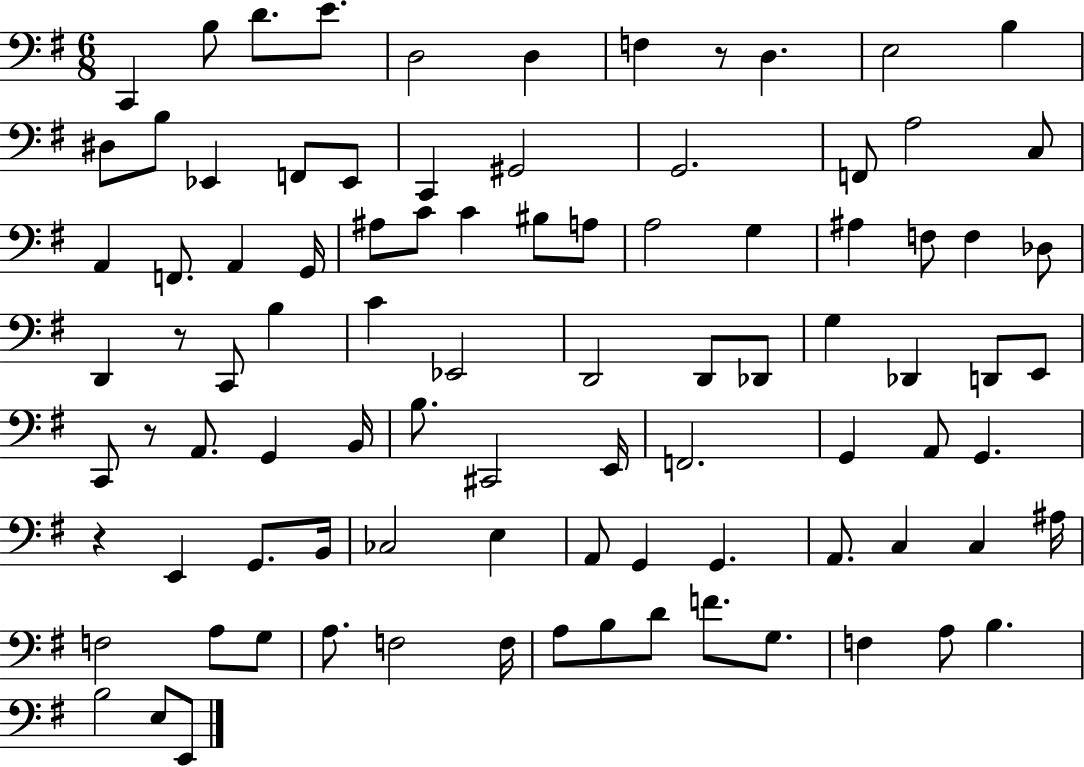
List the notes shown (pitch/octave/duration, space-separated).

C2/q B3/e D4/e. E4/e. D3/h D3/q F3/q R/e D3/q. E3/h B3/q D#3/e B3/e Eb2/q F2/e Eb2/e C2/q G#2/h G2/h. F2/e A3/h C3/e A2/q F2/e. A2/q G2/s A#3/e C4/e C4/q B#3/e A3/e A3/h G3/q A#3/q F3/e F3/q Db3/e D2/q R/e C2/e B3/q C4/q Eb2/h D2/h D2/e Db2/e G3/q Db2/q D2/e E2/e C2/e R/e A2/e. G2/q B2/s B3/e. C#2/h E2/s F2/h. G2/q A2/e G2/q. R/q E2/q G2/e. B2/s Cb3/h E3/q A2/e G2/q G2/q. A2/e. C3/q C3/q A#3/s F3/h A3/e G3/e A3/e. F3/h F3/s A3/e B3/e D4/e F4/e. G3/e. F3/q A3/e B3/q. B3/h E3/e E2/e